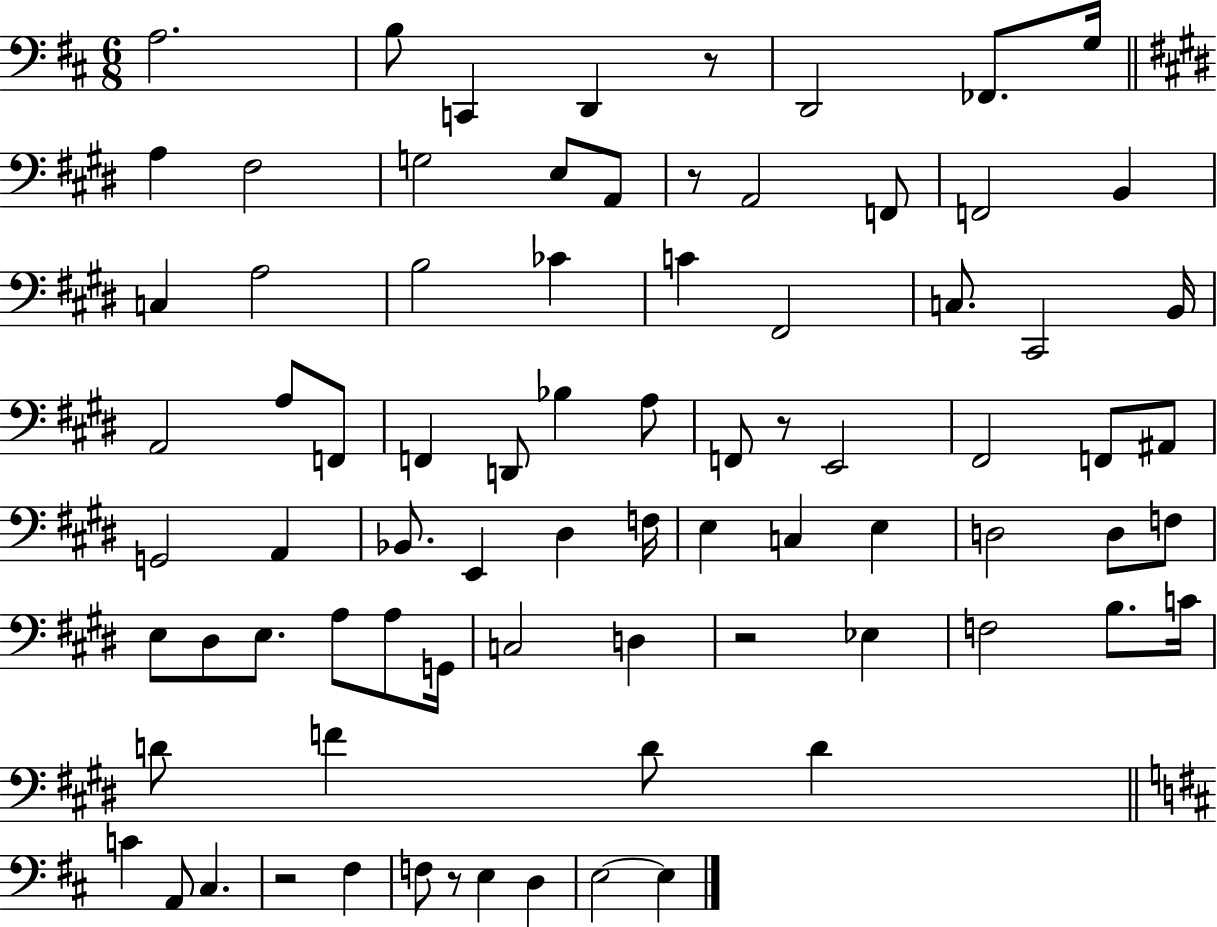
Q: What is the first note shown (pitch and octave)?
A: A3